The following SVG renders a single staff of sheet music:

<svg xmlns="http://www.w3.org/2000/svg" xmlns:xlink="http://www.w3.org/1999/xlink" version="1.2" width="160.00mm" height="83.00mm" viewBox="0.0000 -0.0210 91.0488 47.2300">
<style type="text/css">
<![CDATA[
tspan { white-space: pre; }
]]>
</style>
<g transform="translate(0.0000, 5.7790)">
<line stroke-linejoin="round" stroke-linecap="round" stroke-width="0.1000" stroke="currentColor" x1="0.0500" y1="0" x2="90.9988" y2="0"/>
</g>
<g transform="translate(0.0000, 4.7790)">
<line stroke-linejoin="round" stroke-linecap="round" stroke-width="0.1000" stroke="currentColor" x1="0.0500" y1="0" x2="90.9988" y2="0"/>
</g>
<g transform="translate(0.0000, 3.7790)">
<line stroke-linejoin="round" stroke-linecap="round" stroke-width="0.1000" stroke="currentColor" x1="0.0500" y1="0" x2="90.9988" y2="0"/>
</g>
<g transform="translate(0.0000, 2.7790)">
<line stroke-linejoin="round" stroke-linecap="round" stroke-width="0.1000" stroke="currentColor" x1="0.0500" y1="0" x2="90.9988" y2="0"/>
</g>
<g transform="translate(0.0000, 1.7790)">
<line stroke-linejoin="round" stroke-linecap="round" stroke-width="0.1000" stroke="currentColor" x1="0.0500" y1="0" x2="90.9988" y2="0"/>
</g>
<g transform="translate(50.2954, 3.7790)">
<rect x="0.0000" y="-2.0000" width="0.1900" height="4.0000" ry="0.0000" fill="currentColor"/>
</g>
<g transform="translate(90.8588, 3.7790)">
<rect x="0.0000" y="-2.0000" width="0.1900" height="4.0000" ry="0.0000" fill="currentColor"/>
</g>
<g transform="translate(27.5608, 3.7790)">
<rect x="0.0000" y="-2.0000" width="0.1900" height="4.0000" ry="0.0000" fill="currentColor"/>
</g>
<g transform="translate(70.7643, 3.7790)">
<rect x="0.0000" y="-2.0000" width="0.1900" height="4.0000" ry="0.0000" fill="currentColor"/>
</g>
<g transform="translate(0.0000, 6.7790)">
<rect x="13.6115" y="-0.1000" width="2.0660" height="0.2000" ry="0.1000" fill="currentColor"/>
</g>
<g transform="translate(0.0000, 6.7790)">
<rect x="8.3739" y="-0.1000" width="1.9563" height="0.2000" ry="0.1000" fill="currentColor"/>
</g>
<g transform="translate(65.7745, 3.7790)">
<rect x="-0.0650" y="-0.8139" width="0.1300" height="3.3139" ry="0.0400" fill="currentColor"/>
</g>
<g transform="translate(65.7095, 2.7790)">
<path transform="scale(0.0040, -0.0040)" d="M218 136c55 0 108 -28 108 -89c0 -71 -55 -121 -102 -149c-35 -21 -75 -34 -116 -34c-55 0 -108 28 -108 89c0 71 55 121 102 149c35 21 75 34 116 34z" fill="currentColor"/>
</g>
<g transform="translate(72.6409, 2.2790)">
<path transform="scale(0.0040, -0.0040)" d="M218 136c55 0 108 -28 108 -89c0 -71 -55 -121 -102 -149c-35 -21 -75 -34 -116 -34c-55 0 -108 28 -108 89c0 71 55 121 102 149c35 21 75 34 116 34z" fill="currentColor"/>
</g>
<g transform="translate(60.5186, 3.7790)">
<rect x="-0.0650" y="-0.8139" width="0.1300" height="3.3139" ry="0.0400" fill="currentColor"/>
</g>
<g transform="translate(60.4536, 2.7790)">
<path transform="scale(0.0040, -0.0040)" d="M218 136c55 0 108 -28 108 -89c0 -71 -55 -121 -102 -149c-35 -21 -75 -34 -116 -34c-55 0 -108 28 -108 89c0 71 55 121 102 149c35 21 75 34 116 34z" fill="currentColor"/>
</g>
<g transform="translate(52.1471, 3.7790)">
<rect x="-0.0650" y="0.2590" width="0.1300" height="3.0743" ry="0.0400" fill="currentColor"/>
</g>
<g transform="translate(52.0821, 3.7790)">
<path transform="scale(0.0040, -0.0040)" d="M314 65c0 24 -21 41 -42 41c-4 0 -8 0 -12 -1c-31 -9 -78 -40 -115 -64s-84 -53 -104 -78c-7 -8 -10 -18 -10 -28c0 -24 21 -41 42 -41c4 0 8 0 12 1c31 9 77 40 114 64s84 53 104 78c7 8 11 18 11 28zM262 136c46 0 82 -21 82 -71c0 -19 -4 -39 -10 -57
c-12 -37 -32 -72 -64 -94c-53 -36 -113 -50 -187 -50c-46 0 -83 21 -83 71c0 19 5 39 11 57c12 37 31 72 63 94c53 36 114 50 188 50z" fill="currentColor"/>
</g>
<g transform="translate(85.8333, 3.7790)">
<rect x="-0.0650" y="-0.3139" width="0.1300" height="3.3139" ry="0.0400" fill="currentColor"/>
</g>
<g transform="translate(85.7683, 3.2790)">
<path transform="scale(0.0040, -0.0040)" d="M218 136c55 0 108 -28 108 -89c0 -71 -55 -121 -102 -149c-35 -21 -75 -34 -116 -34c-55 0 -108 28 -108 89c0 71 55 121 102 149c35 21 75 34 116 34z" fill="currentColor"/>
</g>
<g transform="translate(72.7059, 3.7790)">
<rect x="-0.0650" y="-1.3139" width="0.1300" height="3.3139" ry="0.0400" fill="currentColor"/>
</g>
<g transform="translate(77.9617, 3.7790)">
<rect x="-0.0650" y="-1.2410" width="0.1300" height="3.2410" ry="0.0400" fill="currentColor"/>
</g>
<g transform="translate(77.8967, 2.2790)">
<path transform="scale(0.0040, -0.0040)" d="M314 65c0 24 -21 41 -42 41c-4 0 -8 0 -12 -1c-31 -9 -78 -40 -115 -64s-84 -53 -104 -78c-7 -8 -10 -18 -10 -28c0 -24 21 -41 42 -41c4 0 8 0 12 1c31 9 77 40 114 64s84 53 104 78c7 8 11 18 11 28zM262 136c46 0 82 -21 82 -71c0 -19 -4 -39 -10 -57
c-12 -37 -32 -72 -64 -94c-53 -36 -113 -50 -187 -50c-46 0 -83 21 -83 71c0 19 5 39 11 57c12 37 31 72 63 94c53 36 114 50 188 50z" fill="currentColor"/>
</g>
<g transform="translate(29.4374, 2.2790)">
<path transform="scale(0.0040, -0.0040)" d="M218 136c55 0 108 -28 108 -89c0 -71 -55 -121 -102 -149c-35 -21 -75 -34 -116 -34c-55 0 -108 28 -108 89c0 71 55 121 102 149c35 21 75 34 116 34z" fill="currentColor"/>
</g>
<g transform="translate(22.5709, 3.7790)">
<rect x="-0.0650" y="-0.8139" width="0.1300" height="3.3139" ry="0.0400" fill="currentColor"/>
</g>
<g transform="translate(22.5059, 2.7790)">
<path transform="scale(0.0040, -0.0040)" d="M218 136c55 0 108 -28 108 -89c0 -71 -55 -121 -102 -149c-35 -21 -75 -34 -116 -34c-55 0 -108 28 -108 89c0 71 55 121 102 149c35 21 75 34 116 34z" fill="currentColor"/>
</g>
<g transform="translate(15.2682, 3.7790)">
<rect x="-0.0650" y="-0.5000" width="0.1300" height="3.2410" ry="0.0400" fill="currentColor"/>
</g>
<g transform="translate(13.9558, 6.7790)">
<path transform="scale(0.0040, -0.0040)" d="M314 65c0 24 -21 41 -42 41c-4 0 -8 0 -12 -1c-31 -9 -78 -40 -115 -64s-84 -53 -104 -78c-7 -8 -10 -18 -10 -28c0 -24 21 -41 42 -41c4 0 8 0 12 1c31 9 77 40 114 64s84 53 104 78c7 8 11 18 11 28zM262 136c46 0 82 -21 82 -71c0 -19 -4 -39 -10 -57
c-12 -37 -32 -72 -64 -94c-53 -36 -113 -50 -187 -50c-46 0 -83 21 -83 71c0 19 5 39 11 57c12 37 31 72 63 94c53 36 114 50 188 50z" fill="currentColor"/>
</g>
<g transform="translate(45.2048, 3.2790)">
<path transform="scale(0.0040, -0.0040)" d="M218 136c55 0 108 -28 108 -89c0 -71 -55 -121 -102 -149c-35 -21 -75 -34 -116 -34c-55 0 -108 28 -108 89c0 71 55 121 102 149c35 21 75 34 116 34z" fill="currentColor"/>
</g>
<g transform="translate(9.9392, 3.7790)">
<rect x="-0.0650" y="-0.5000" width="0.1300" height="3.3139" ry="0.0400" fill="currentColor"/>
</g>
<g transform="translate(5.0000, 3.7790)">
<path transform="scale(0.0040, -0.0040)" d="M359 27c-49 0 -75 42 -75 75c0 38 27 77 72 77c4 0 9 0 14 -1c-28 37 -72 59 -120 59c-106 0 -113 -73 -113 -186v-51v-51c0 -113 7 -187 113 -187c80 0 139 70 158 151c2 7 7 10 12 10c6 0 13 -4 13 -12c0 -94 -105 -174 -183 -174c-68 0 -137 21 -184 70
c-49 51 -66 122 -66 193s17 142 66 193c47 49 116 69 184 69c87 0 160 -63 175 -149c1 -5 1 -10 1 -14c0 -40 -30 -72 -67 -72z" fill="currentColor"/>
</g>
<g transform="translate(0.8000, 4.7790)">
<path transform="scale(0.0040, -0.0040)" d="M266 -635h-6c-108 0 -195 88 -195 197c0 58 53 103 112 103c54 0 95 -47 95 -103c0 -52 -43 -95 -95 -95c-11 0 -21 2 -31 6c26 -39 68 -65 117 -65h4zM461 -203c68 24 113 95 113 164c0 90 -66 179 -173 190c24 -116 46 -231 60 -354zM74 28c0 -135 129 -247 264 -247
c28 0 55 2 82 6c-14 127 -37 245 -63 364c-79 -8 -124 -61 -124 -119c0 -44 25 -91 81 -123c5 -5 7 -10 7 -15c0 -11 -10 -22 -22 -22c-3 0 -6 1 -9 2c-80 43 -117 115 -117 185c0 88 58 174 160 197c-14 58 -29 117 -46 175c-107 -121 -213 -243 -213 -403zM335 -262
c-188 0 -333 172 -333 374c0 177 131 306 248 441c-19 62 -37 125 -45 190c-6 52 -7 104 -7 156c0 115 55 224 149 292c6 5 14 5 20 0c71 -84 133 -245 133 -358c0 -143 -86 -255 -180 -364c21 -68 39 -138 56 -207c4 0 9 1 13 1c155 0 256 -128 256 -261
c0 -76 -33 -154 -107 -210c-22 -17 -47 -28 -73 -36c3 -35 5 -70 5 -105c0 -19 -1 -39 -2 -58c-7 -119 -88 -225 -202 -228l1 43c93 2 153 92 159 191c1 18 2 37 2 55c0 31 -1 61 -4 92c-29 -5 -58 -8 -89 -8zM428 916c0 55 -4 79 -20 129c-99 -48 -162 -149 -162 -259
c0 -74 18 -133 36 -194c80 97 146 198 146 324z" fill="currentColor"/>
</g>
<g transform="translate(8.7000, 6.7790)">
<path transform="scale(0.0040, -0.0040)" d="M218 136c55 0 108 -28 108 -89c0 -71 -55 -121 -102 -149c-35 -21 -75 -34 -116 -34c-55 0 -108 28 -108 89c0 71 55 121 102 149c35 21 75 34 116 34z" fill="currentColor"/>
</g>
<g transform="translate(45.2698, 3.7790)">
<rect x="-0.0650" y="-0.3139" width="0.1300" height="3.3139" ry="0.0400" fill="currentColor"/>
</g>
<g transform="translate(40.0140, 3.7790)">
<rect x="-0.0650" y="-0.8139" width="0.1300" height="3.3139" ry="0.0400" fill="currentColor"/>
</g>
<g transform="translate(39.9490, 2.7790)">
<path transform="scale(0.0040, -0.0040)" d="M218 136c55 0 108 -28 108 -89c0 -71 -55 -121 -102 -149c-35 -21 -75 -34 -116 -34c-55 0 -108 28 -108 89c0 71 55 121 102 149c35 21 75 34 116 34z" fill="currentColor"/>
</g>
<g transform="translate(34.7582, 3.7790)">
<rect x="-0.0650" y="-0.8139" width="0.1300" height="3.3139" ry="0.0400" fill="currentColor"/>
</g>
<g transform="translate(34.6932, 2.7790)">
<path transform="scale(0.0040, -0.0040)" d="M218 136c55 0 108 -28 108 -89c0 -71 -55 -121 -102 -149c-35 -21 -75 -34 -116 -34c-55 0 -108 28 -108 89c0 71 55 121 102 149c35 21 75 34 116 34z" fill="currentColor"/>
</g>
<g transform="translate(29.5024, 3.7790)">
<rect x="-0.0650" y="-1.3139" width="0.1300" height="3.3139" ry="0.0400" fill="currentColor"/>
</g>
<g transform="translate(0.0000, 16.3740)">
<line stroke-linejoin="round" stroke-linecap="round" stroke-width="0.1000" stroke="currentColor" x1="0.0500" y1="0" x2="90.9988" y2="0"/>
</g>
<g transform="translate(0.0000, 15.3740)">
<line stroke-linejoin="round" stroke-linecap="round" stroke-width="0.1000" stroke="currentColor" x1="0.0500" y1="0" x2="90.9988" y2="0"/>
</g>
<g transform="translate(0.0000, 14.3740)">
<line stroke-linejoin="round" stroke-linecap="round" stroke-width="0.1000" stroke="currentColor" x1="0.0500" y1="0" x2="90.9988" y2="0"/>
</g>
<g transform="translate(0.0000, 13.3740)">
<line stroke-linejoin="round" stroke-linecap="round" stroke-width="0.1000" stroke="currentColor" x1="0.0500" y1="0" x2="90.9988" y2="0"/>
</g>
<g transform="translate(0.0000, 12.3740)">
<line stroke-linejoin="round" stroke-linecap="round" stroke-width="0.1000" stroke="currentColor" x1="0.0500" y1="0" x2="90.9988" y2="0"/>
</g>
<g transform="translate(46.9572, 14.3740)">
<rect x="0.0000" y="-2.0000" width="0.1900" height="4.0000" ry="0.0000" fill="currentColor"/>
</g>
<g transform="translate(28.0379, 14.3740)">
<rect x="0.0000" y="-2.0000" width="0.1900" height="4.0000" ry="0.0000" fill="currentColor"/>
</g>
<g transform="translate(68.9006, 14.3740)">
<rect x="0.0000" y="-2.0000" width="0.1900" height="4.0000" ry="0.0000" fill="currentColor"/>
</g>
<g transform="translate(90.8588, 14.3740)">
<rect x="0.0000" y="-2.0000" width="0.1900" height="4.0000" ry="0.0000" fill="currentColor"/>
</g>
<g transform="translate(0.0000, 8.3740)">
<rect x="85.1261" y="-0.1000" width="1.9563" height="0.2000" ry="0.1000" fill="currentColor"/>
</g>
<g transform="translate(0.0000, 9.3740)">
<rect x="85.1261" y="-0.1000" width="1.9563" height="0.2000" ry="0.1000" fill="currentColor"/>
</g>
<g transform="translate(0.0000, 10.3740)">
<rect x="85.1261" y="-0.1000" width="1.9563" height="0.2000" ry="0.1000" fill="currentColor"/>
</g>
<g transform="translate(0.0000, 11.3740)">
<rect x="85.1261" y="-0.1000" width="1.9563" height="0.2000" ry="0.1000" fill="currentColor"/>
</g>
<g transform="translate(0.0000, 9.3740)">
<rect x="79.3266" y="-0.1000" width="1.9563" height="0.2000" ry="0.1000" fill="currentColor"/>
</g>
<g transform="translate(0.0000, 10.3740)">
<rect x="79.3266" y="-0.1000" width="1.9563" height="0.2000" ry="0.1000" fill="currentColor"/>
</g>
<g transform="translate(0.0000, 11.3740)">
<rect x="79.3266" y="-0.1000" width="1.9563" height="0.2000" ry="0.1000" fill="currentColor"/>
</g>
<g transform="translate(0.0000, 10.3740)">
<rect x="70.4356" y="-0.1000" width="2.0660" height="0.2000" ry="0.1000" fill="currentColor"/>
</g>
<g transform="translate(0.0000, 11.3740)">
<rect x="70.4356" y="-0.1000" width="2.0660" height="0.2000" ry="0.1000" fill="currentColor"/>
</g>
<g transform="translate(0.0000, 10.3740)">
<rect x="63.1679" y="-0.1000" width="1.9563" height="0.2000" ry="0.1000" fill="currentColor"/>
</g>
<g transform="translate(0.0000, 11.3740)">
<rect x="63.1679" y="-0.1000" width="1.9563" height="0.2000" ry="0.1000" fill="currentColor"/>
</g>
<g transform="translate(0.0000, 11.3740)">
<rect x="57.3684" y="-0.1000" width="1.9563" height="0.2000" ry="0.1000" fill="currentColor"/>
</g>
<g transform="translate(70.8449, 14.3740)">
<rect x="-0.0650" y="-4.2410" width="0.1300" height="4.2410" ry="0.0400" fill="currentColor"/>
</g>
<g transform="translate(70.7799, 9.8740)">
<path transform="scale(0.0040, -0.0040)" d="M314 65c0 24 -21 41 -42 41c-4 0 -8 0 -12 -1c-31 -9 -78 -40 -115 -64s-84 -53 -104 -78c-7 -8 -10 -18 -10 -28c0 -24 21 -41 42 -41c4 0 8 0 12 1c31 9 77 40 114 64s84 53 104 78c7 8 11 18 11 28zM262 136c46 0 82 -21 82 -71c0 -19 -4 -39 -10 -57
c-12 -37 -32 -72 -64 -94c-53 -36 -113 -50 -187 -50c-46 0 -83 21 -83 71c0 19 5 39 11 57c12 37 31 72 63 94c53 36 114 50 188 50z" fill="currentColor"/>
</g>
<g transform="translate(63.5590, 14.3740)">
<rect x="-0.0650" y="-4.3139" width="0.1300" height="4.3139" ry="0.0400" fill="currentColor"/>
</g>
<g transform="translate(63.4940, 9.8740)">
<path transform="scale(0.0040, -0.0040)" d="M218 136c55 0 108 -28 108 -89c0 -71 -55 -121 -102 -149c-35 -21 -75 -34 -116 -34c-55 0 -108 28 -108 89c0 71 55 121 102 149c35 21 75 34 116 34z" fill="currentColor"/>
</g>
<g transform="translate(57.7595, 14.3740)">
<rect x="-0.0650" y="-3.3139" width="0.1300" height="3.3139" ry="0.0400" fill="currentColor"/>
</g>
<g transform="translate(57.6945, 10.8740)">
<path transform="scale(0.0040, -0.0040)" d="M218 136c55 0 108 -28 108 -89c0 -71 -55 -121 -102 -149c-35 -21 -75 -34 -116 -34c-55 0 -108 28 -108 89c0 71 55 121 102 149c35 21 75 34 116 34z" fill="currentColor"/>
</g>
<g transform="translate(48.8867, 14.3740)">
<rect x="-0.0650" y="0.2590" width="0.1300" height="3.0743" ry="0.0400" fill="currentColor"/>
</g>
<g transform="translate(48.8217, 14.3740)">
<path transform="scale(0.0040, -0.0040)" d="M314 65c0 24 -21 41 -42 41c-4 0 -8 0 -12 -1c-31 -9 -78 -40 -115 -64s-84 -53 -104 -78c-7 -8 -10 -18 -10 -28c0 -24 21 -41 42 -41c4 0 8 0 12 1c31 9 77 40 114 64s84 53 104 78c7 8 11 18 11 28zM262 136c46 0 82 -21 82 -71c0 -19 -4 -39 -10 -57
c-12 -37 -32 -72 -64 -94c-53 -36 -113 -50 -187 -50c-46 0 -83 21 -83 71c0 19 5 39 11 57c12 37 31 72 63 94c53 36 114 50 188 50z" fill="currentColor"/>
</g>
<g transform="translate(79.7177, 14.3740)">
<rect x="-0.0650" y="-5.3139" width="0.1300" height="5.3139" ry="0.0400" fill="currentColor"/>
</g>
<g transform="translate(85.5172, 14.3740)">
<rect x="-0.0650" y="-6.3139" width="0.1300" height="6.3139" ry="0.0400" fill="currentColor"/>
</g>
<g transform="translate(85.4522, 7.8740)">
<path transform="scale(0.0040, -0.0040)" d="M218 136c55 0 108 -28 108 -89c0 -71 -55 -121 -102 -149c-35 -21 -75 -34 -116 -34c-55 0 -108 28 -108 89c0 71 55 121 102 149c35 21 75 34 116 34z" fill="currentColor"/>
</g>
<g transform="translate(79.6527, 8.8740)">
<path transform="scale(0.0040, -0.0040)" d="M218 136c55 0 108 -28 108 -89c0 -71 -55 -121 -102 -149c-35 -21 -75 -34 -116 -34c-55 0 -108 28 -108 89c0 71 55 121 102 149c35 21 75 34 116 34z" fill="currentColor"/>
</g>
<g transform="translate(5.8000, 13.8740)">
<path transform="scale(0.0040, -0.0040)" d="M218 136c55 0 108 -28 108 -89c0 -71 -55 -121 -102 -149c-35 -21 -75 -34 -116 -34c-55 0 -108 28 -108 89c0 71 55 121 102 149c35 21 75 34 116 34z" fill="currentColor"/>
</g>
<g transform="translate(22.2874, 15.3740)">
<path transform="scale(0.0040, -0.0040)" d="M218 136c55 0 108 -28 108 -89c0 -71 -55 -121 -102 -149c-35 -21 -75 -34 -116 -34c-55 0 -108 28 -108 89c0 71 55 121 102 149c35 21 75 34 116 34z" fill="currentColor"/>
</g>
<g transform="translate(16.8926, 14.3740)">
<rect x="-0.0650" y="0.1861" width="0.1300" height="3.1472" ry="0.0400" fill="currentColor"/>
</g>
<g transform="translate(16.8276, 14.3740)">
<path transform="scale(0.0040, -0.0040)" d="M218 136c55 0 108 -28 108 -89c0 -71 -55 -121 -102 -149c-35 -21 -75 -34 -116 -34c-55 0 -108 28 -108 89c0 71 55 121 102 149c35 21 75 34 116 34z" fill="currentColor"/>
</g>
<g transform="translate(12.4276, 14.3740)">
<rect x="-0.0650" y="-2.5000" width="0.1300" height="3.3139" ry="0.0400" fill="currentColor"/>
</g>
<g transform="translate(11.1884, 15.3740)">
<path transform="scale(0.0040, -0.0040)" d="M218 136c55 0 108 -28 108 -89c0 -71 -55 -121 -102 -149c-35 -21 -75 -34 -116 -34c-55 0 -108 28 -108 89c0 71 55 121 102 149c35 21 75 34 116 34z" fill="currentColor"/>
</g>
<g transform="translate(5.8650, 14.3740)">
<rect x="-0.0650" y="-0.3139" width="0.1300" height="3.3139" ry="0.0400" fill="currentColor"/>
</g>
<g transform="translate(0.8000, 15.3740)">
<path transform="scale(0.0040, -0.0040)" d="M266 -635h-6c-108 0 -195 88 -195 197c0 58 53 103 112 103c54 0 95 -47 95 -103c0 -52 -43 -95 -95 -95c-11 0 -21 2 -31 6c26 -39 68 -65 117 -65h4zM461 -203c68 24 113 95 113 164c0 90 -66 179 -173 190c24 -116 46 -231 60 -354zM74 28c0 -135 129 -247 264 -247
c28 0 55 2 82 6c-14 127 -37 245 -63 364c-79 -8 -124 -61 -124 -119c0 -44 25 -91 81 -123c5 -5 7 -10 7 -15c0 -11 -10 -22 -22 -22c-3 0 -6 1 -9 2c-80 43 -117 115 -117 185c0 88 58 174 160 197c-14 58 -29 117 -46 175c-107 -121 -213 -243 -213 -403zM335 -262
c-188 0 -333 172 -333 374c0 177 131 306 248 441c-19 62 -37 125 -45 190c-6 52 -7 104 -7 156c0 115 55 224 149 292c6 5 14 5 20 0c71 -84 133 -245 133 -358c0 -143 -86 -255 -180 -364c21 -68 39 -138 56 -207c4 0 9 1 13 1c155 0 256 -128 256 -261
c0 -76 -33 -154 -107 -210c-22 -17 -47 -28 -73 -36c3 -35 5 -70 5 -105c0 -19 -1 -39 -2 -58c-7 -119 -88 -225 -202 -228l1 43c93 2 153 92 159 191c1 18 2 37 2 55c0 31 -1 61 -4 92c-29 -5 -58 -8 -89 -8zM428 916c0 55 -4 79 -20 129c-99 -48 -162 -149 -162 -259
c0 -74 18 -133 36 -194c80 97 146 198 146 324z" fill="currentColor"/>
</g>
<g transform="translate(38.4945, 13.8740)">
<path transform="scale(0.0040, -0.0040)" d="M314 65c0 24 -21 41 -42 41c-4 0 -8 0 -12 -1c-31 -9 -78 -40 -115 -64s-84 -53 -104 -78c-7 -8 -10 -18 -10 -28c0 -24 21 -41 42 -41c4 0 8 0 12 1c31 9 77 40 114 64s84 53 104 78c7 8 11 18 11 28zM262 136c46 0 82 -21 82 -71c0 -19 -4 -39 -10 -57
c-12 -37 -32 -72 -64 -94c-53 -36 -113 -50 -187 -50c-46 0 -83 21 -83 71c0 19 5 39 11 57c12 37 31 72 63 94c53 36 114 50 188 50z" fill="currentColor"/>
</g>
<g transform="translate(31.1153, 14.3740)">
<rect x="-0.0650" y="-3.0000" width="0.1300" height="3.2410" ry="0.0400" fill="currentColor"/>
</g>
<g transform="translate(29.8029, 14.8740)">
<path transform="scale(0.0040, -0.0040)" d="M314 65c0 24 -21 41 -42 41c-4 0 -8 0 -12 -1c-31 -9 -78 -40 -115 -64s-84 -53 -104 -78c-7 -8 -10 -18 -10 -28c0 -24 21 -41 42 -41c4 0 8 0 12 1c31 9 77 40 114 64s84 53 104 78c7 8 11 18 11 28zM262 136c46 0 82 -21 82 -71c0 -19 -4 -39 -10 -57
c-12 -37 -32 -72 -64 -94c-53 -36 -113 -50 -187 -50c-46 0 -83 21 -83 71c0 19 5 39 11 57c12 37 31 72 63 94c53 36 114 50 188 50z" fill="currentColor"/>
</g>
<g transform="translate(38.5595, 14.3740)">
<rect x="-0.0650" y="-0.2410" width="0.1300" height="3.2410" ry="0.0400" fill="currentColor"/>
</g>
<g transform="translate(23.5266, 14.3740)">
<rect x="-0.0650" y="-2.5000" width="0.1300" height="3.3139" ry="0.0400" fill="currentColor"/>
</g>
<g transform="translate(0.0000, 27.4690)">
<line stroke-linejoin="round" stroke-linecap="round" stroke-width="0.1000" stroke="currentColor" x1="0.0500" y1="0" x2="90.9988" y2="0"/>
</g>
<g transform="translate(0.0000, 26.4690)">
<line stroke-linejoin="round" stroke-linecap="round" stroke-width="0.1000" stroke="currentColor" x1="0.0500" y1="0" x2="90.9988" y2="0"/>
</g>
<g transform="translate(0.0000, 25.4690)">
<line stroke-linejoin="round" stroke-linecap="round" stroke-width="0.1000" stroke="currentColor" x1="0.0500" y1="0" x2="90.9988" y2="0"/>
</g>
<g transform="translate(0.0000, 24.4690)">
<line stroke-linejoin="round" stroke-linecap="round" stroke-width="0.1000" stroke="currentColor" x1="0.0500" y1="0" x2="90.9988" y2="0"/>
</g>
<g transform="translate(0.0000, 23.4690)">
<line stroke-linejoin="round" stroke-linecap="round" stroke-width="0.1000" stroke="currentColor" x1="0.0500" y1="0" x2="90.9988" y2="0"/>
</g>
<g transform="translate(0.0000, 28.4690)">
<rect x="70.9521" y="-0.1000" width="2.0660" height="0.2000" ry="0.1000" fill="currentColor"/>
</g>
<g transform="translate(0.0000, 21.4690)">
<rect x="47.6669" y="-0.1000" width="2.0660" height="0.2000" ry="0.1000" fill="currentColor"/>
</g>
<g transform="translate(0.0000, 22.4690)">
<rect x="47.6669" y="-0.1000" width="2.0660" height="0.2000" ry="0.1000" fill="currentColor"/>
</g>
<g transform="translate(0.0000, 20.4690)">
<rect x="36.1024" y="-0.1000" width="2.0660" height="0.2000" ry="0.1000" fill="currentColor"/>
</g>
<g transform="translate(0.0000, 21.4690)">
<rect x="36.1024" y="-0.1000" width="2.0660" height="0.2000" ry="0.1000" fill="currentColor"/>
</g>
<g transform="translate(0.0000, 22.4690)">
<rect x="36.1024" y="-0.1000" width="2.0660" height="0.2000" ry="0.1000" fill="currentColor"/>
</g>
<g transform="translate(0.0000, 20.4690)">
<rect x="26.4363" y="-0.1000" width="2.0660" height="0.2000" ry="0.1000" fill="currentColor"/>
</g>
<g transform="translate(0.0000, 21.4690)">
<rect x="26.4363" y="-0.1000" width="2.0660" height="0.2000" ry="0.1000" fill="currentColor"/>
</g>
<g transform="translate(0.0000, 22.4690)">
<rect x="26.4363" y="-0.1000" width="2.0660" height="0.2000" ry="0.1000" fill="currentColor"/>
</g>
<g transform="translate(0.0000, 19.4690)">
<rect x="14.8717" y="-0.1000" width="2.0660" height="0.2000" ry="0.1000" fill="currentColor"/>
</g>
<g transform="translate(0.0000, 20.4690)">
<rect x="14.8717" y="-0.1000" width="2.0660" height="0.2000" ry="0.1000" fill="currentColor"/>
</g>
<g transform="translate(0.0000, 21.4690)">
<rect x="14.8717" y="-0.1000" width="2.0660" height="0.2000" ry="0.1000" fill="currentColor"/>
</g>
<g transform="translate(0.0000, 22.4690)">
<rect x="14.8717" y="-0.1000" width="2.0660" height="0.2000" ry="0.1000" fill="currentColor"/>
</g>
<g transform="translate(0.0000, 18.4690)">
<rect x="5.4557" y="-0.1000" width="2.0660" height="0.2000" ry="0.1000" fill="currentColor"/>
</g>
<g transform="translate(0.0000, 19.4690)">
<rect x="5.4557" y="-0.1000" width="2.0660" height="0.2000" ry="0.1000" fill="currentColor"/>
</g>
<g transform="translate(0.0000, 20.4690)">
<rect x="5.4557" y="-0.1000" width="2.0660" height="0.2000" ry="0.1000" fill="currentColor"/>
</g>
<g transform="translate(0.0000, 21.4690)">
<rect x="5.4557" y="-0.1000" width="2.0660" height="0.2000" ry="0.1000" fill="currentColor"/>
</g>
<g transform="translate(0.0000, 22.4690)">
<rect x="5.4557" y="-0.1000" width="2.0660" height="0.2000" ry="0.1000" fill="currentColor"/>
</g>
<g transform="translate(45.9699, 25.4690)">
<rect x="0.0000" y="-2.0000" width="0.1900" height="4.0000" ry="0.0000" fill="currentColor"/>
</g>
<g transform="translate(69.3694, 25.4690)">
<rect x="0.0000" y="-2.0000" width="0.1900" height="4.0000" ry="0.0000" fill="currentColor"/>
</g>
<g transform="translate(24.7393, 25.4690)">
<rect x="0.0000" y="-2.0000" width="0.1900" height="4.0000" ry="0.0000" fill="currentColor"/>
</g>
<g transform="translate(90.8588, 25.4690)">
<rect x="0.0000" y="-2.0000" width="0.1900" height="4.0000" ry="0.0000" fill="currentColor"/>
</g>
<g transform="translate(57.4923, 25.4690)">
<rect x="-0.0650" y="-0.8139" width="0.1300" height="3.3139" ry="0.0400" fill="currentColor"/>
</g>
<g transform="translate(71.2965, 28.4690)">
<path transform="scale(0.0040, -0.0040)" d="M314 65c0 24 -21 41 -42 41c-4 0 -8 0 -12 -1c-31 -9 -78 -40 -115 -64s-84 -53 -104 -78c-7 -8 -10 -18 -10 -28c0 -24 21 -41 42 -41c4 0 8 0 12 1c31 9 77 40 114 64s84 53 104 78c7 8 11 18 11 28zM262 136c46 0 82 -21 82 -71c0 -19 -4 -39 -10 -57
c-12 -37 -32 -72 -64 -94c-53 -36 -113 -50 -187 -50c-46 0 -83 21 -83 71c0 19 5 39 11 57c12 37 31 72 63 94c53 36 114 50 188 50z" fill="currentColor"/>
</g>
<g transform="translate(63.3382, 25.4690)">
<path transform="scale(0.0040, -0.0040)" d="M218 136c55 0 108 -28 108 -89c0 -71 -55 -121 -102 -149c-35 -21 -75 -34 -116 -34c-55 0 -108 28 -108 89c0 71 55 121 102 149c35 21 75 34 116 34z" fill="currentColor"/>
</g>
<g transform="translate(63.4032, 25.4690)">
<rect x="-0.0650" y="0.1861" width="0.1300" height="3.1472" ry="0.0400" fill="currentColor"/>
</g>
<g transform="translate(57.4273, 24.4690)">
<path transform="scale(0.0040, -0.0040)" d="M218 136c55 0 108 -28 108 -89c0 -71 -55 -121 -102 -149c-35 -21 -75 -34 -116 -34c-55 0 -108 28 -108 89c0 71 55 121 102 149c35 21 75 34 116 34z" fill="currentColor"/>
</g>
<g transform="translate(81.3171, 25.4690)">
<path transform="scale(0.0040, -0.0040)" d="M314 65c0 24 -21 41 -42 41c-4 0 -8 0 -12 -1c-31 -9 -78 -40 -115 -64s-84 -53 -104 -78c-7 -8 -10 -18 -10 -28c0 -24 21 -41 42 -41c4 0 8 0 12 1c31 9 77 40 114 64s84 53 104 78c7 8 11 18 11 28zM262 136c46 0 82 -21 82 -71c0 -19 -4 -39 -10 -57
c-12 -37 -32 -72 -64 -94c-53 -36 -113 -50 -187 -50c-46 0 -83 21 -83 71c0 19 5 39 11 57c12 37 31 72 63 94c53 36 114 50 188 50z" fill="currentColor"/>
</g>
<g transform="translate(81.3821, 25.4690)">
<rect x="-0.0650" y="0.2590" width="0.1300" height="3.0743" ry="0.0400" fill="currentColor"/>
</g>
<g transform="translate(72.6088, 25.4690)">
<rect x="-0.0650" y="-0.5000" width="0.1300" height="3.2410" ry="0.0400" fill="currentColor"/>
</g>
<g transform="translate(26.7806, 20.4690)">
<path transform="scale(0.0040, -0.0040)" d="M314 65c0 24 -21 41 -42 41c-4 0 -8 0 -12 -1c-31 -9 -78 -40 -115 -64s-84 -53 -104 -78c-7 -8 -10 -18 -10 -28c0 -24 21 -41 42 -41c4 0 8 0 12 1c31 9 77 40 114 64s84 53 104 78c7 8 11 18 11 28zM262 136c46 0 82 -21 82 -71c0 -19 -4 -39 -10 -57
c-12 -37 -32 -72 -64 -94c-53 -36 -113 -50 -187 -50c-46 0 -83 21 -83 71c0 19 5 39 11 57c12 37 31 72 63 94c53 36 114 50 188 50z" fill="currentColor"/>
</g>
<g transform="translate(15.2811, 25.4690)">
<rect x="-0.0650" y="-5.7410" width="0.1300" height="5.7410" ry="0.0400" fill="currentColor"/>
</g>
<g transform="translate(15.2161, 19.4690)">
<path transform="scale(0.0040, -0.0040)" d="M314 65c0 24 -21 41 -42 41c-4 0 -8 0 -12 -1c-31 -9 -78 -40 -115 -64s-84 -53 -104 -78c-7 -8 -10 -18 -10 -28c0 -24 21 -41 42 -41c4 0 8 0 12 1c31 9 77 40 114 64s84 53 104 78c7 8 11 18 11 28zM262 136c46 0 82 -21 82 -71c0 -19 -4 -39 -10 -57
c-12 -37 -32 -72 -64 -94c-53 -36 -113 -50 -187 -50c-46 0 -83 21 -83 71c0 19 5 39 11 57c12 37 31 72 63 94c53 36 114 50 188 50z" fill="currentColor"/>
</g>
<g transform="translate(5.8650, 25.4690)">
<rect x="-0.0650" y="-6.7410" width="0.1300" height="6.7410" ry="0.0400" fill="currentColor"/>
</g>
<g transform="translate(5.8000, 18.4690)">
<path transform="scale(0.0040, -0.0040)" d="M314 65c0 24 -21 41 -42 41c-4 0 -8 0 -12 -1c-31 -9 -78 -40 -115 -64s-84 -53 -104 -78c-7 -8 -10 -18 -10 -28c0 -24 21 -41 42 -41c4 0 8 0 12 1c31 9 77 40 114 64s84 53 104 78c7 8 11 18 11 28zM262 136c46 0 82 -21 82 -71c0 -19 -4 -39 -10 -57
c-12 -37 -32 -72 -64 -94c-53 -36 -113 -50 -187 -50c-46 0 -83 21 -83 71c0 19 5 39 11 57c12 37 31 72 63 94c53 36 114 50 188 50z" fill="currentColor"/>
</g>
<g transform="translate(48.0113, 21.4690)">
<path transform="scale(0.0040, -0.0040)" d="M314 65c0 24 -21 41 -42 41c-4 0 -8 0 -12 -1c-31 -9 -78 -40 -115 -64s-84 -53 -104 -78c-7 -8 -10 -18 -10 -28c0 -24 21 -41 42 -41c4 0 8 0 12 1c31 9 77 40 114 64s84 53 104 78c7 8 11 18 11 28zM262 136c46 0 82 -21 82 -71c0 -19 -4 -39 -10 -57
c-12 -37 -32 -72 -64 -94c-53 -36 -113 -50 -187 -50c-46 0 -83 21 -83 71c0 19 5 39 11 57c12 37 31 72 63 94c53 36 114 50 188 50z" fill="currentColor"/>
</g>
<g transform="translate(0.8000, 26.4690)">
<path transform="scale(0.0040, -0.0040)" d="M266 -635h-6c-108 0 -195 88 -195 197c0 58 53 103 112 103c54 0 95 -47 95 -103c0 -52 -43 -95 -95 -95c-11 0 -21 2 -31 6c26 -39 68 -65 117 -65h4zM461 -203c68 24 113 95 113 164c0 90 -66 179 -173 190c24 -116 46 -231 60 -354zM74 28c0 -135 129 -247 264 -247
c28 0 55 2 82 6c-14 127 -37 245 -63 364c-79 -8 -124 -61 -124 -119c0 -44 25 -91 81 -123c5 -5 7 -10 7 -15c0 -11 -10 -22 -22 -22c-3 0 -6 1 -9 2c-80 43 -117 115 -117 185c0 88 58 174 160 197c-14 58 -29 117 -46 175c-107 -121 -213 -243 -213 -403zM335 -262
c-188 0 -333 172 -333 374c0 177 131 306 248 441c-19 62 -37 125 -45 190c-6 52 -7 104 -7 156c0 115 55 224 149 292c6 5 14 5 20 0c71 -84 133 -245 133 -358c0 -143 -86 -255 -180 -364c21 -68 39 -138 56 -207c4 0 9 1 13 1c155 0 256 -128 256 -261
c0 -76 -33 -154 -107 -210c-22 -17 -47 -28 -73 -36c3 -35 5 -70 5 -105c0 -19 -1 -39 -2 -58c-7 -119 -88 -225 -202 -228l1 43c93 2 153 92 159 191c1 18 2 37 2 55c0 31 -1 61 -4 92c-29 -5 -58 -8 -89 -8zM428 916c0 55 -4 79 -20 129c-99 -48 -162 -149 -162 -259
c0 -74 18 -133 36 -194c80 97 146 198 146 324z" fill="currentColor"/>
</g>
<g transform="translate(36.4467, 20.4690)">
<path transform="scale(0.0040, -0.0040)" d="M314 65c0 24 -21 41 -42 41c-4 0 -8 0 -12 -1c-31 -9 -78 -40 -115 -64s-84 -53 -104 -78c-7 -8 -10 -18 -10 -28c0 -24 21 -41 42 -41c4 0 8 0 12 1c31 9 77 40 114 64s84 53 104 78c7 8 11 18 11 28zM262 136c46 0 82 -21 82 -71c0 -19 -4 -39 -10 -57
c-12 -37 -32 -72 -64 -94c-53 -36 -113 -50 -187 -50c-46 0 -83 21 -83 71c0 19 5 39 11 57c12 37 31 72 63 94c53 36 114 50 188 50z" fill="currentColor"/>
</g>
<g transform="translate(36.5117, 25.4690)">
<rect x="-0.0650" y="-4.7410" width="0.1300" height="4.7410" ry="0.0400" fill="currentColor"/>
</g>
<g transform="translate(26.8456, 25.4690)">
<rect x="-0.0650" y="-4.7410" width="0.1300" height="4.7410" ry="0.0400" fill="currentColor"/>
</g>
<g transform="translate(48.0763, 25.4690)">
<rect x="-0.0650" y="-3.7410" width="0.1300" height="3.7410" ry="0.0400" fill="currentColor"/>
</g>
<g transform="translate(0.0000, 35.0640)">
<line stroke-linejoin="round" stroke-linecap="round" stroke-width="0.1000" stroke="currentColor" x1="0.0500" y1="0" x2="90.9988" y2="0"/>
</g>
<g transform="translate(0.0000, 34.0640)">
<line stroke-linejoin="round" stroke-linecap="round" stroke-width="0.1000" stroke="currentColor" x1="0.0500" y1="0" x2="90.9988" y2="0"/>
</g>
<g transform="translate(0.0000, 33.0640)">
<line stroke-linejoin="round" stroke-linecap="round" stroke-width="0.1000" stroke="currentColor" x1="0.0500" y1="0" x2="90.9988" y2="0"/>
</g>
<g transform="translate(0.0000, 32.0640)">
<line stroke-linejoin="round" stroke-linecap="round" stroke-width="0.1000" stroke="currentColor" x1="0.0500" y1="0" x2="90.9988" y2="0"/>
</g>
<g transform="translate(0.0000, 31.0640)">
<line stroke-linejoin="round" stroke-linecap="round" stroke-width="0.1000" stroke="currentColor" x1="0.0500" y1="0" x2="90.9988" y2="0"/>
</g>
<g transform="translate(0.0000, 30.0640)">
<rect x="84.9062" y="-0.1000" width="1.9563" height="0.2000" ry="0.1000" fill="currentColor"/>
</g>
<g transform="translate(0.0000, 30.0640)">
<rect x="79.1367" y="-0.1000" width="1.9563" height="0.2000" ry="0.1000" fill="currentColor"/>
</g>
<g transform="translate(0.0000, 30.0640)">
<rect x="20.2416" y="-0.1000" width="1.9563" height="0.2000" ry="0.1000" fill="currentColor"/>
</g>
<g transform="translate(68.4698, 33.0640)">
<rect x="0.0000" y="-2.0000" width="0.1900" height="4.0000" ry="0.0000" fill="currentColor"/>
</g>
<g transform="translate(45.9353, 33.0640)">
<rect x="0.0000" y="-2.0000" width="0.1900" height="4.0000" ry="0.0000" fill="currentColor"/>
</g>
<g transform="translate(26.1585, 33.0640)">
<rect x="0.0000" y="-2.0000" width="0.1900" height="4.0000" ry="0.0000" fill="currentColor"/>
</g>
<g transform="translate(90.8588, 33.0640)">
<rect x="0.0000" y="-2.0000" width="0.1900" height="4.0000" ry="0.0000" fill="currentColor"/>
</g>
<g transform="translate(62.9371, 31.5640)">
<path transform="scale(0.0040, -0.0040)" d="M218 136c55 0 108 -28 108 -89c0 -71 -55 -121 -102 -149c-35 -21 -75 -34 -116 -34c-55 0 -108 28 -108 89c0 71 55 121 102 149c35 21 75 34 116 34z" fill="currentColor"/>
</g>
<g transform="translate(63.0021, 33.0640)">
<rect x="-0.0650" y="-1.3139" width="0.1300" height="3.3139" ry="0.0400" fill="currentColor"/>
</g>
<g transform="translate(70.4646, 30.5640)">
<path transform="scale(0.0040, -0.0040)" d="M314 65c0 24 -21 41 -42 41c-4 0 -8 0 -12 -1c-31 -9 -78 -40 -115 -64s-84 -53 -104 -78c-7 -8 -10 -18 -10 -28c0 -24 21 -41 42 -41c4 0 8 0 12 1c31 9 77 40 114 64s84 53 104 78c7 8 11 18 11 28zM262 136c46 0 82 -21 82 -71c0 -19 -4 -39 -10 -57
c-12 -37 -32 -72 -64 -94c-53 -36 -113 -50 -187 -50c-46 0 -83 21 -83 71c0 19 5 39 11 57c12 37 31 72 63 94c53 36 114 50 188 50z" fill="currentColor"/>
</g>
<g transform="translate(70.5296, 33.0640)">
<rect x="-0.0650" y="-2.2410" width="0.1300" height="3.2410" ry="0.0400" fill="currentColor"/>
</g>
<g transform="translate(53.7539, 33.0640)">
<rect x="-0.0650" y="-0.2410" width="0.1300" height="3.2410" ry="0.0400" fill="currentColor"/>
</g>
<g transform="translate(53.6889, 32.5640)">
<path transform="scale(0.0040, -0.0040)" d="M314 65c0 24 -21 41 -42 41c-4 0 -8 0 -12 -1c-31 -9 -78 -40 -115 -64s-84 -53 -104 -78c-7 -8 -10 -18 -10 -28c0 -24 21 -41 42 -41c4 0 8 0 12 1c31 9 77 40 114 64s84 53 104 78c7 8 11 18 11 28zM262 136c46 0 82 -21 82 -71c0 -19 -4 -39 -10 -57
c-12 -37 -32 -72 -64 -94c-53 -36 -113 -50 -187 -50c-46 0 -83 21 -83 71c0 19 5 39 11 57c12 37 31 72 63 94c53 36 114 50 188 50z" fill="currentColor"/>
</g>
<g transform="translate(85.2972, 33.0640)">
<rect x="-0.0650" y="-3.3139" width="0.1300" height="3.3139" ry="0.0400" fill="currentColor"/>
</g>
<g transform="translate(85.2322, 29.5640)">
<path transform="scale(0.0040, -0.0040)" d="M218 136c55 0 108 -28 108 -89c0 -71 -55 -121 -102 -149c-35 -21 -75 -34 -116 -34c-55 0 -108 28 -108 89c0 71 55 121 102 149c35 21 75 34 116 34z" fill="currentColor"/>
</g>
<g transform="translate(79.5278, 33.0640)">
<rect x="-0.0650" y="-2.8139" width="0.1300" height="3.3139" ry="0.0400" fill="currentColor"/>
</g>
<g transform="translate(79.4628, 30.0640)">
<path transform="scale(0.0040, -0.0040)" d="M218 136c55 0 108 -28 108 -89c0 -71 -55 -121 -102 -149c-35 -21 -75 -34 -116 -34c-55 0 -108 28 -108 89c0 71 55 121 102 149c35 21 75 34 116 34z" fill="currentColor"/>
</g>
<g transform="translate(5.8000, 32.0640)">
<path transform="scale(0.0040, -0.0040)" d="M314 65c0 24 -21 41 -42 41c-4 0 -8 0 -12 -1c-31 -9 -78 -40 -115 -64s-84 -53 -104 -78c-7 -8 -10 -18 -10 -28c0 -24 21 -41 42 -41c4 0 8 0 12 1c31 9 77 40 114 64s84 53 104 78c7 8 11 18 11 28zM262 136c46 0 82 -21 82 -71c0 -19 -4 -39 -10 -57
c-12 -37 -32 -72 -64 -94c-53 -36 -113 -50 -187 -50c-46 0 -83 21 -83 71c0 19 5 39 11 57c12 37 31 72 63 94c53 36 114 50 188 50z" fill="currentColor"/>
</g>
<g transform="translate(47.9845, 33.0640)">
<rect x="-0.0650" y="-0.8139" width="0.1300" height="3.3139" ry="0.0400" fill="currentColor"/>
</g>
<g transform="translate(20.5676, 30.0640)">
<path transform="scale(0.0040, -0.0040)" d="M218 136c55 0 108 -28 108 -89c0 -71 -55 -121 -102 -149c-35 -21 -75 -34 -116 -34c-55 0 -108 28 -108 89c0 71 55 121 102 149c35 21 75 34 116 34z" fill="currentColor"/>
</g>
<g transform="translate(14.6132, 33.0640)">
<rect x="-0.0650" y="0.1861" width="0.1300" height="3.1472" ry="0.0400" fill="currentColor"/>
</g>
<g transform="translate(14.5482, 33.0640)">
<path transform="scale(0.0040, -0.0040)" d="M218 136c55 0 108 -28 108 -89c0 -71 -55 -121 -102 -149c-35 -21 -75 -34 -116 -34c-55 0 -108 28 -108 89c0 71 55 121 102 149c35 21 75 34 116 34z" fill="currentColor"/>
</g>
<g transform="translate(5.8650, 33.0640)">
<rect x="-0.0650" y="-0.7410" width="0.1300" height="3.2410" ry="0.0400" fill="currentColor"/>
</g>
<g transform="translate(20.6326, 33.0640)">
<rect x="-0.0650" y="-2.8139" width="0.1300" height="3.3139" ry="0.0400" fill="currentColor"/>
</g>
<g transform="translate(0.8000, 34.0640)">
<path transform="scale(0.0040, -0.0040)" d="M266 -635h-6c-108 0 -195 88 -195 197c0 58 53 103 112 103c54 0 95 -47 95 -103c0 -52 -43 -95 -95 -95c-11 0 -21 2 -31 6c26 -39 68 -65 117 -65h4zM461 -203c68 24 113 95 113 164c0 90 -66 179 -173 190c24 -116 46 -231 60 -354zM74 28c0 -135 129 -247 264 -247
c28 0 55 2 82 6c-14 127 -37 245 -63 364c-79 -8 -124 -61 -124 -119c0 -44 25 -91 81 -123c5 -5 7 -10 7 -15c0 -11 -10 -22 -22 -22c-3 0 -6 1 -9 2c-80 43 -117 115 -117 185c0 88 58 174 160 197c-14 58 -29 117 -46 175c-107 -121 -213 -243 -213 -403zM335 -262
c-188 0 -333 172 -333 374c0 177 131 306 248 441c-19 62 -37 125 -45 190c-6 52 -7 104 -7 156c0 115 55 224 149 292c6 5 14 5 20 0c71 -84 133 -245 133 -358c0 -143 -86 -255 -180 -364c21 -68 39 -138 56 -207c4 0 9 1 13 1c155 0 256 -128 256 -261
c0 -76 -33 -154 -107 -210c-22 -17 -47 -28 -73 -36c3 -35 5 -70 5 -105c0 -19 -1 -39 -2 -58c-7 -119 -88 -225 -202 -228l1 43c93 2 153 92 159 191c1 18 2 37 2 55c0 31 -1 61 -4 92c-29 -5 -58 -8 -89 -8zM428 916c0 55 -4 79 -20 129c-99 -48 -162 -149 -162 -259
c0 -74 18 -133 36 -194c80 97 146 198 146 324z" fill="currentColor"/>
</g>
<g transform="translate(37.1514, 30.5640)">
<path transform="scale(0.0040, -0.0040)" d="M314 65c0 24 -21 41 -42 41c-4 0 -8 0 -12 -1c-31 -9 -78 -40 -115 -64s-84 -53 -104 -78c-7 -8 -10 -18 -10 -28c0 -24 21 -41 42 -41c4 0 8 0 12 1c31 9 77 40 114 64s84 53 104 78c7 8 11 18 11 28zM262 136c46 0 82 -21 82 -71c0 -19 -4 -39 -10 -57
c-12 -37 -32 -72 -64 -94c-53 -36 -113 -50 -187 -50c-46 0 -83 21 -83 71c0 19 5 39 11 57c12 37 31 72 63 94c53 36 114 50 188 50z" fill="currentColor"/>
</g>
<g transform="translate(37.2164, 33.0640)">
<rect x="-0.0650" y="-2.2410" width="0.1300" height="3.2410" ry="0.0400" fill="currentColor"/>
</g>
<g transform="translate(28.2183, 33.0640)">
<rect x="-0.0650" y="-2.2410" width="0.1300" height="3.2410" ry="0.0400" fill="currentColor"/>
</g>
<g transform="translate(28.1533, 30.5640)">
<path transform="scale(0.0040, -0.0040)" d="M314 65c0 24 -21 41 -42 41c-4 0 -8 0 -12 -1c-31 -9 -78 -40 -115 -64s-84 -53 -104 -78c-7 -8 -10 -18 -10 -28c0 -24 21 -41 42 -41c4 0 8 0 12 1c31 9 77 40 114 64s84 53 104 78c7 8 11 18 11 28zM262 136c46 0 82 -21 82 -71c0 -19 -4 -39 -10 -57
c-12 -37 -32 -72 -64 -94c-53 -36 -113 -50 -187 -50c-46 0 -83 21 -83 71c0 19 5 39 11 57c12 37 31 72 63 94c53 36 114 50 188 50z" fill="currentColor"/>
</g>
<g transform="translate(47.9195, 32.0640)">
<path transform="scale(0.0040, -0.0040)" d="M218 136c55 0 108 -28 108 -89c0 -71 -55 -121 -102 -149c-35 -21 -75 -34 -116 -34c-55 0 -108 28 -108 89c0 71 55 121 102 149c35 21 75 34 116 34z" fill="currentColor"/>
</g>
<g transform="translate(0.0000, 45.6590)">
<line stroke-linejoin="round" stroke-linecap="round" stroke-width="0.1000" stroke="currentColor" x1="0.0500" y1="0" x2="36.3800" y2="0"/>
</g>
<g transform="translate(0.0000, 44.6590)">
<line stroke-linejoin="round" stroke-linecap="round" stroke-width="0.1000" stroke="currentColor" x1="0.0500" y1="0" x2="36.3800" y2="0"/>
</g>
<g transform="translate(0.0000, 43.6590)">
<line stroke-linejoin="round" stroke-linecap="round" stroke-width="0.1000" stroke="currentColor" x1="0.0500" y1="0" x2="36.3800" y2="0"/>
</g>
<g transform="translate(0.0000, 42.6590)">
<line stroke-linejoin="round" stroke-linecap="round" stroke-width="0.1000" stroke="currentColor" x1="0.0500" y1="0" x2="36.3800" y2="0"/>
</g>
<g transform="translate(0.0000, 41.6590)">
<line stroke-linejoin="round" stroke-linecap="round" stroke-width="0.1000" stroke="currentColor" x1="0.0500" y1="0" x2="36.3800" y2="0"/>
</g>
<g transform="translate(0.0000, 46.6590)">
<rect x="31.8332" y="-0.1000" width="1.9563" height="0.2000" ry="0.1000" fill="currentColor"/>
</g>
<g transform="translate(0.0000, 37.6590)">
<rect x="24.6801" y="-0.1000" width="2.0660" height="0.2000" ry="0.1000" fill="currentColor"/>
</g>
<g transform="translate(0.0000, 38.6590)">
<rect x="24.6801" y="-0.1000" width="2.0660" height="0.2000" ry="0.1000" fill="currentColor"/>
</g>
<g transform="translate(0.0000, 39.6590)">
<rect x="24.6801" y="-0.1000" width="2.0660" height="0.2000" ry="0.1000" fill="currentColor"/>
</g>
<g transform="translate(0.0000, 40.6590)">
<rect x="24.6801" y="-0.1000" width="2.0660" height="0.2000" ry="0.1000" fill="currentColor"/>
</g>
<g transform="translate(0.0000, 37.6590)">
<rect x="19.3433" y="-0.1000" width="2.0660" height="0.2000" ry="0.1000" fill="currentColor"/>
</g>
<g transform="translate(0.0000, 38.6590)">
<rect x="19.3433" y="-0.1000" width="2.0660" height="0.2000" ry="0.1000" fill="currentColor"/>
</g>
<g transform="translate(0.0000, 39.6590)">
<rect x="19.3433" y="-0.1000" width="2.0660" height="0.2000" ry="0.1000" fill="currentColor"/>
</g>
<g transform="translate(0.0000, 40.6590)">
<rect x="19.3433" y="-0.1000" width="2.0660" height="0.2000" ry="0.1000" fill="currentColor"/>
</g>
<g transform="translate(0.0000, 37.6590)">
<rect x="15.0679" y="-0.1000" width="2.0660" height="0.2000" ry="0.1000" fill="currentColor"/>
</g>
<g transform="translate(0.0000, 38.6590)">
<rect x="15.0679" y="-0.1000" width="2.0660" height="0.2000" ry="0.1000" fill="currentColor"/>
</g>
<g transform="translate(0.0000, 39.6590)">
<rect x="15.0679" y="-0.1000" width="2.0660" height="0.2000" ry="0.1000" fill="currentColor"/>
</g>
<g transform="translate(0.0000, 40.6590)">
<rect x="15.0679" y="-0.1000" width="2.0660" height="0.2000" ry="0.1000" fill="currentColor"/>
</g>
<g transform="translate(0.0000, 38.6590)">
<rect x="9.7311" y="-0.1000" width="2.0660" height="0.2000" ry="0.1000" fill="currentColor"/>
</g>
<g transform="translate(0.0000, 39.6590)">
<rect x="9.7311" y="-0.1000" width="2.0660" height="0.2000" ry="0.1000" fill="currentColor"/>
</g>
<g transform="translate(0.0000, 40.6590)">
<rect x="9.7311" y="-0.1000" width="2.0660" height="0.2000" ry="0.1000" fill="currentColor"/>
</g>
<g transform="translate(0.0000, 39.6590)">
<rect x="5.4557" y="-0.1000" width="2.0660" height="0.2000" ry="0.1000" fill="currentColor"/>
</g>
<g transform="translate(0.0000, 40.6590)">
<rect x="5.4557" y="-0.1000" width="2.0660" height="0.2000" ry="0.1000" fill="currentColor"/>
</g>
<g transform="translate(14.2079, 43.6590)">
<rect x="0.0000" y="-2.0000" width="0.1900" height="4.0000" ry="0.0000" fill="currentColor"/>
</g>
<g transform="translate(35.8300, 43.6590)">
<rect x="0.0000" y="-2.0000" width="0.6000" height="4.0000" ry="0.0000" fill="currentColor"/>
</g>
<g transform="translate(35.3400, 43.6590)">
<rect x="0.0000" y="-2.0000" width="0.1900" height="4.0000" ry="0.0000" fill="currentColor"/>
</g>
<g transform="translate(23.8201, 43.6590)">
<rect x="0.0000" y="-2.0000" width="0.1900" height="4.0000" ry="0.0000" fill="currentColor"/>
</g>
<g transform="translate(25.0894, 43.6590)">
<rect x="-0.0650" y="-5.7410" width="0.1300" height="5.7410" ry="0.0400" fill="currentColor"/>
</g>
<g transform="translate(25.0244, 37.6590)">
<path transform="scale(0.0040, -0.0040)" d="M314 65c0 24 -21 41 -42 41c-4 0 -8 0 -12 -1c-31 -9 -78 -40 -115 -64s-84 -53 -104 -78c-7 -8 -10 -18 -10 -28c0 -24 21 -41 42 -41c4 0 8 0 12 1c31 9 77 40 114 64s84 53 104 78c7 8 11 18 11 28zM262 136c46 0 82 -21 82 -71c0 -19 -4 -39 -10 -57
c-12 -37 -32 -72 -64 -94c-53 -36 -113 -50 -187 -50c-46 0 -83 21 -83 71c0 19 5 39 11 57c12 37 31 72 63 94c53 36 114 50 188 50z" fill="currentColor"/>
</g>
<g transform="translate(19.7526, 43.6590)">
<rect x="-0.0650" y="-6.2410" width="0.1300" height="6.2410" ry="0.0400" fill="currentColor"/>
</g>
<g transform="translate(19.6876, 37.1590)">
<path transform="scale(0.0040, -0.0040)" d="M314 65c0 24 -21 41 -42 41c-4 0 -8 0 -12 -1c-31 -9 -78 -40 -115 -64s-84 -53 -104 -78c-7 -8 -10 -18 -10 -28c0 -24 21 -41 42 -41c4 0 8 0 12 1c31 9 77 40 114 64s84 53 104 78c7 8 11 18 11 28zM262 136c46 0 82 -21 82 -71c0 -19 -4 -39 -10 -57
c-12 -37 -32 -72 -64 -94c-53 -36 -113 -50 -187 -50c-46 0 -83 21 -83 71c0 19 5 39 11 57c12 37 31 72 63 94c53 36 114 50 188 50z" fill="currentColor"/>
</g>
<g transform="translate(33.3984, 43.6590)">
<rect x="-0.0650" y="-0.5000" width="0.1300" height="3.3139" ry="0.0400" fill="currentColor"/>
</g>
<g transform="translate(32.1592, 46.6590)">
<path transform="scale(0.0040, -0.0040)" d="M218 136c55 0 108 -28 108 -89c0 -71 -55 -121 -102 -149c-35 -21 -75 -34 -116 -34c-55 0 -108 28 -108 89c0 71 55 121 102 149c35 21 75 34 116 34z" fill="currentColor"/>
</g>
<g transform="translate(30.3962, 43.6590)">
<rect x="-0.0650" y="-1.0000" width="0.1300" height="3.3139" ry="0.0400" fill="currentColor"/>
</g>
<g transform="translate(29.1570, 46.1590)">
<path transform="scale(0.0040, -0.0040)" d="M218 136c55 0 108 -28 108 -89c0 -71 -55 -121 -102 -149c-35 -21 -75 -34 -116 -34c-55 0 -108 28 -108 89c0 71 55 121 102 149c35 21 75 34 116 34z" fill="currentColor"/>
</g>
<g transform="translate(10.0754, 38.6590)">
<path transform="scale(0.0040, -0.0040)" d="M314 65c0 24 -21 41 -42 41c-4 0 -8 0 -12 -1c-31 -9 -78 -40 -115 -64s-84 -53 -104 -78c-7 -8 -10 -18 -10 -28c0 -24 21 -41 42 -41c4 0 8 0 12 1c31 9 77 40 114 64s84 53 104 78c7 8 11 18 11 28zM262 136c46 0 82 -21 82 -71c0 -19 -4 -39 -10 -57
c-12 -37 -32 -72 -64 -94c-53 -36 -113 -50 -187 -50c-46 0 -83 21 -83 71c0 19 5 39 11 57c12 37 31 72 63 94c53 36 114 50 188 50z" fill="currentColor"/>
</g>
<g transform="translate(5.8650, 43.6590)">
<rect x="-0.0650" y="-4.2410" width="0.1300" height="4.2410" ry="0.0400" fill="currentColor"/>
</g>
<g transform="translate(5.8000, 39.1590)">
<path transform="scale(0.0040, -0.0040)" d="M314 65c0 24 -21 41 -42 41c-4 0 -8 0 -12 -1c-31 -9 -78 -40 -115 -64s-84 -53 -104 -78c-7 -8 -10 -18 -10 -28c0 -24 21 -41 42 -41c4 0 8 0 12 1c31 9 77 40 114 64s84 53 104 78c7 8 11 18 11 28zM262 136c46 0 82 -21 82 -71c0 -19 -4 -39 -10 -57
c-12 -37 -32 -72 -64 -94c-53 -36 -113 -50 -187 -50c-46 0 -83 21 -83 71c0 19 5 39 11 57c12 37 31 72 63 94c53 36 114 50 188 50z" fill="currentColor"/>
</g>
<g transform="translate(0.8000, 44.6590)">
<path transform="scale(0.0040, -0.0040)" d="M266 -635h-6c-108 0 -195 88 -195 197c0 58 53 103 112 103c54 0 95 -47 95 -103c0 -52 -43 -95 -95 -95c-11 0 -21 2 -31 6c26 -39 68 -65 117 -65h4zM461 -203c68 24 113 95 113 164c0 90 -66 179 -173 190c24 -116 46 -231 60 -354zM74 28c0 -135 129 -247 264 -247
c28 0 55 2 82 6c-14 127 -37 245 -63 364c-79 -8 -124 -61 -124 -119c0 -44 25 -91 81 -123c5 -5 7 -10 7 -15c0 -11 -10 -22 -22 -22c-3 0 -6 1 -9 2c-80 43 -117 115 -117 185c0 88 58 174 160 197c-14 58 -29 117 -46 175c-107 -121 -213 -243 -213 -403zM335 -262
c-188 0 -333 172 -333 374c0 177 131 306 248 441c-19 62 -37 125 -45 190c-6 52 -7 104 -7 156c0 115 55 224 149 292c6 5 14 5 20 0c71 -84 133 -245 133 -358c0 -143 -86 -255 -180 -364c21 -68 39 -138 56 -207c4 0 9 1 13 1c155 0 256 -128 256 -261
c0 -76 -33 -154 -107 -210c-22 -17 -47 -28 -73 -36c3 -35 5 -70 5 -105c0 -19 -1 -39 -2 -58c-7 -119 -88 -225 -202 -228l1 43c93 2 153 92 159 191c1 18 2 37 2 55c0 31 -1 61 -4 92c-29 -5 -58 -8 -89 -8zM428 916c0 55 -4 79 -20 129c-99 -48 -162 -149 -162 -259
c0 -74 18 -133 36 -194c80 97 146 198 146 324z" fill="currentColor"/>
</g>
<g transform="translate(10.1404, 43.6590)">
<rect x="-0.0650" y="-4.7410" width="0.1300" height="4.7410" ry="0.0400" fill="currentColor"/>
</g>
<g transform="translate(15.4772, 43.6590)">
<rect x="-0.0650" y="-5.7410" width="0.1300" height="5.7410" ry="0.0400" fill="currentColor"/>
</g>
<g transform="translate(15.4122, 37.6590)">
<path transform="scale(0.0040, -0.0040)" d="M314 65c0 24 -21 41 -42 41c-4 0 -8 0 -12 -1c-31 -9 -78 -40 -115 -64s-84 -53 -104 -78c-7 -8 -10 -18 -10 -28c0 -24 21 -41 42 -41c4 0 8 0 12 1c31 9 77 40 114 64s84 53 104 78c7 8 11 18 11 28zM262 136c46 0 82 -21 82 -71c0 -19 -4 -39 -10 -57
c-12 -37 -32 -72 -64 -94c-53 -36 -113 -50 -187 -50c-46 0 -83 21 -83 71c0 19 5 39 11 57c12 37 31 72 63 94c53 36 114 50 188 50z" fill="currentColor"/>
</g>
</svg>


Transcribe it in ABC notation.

X:1
T:
M:C
L:1/8
K:C
C2 C4 d2 | e2 d2 d2 c2 | B4 d2 d2 | e2 e4 c2 |
c2 G2 B2 G2 | A4 c4 | B4 b2 d'2 | d'4 f'2 a'2 |
b'4 g'4 | e'4 e'4 | c'4 d2 B2 | C4 B4 |
d4 B2 a2 | g4 g4 | d2 c4 e2 | g4 a2 b2 |
d'4 e'4 | g'4 a'4 | g'4 D2 C2 |]